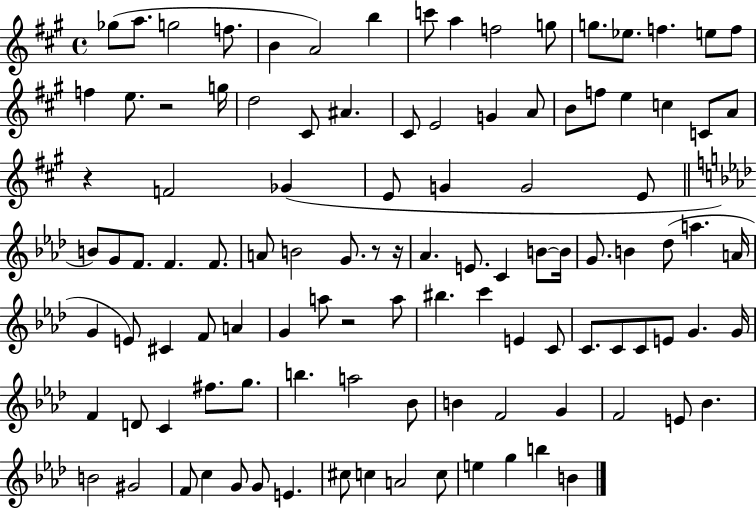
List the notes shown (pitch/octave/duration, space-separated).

Gb5/e A5/e. G5/h F5/e. B4/q A4/h B5/q C6/e A5/q F5/h G5/e G5/e. Eb5/e. F5/q. E5/e F5/e F5/q E5/e. R/h G5/s D5/h C#4/e A#4/q. C#4/e E4/h G4/q A4/e B4/e F5/e E5/q C5/q C4/e A4/e R/q F4/h Gb4/q E4/e G4/q G4/h E4/e B4/e G4/e F4/e. F4/q. F4/e. A4/e B4/h G4/e. R/e R/s Ab4/q. E4/e. C4/q B4/e B4/s G4/e. B4/q Db5/e A5/q. A4/s G4/q E4/e C#4/q F4/e A4/q G4/q A5/e R/h A5/e B#5/q. C6/q E4/q C4/e C4/e. C4/e C4/e E4/e G4/q. G4/s F4/q D4/e C4/q F#5/e. G5/e. B5/q. A5/h Bb4/e B4/q F4/h G4/q F4/h E4/e Bb4/q. B4/h G#4/h F4/e C5/q G4/e G4/e E4/q. C#5/e C5/q A4/h C5/e E5/q G5/q B5/q B4/q